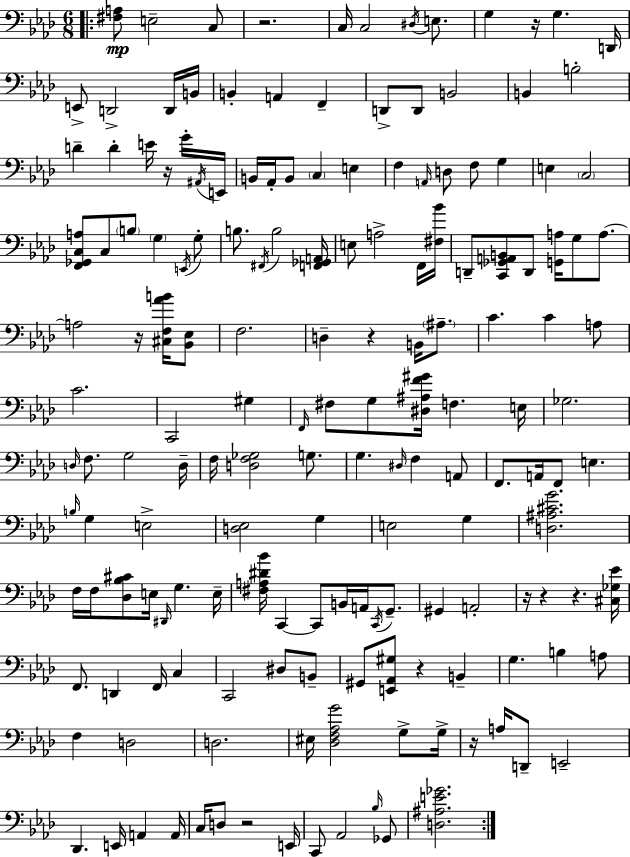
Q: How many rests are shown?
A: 11